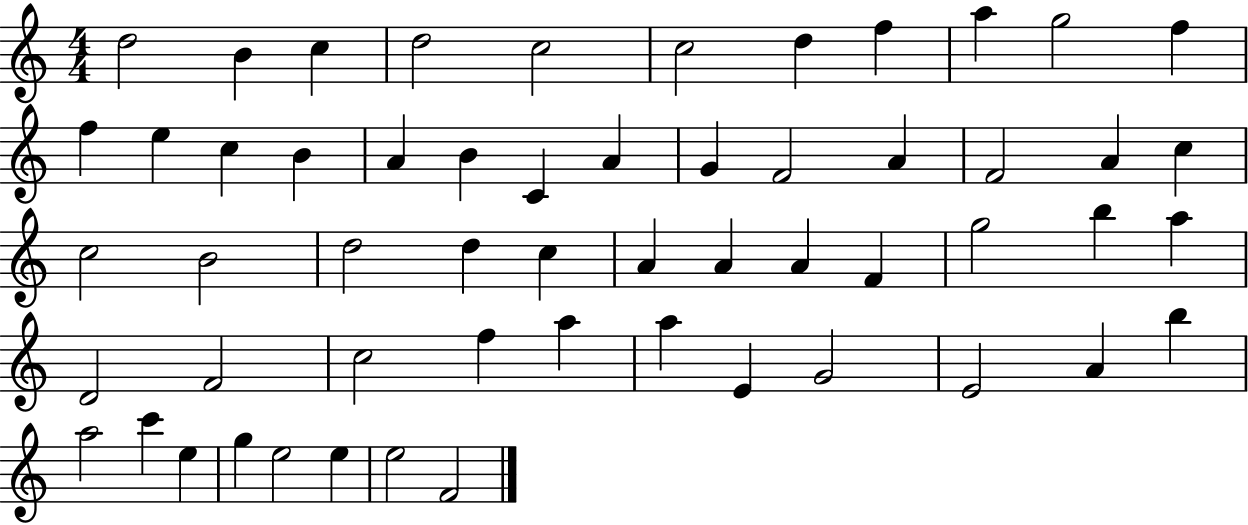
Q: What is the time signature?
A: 4/4